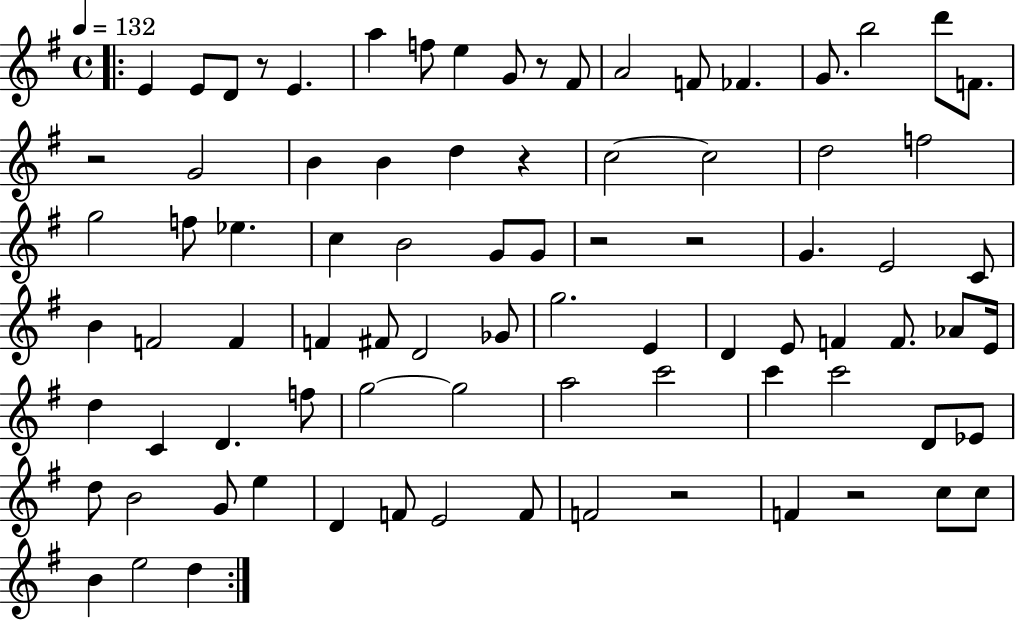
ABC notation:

X:1
T:
M:C
L:1/8
Q:1/4=132
K:G
|: E2 E D z E3 | a2 =f e2 G z ^F | A4 =F _F3 | G3/2 b4 d' =F3/2 |
z4 G4 | B2 B2 d2 z2 | c4- c4 | d4 =f4 |
g4 =f _e3 | c2 B4 G G | z4 z4 | G3 E4 C |
B2 =F4 =F2 | =F2 ^F D4 _G | g6 E2 | D2 E =F2 =F3/2 _A E/2 |
d2 C2 D3 =f | g4- g4 | a4 c'4 | c'2 c'4 D _E |
d B4 G e2 | D2 =F E4 =F | =F4 z4 | =F2 z4 c c |
B2 e4 d2 :|